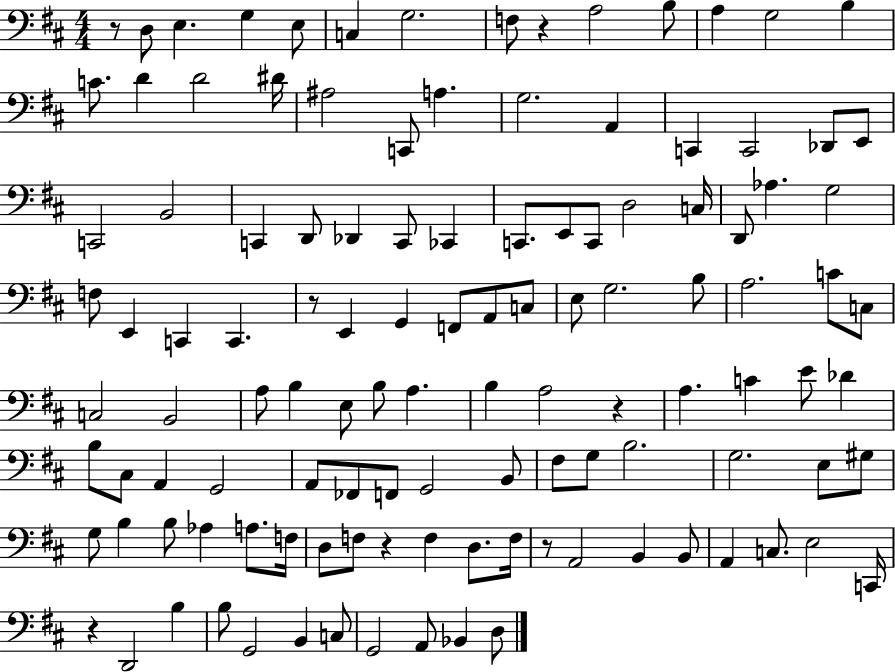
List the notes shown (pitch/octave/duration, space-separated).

R/e D3/e E3/q. G3/q E3/e C3/q G3/h. F3/e R/q A3/h B3/e A3/q G3/h B3/q C4/e. D4/q D4/h D#4/s A#3/h C2/e A3/q. G3/h. A2/q C2/q C2/h Db2/e E2/e C2/h B2/h C2/q D2/e Db2/q C2/e Cb2/q C2/e. E2/e C2/e D3/h C3/s D2/e Ab3/q. G3/h F3/e E2/q C2/q C2/q. R/e E2/q G2/q F2/e A2/e C3/e E3/e G3/h. B3/e A3/h. C4/e C3/e C3/h B2/h A3/e B3/q E3/e B3/e A3/q. B3/q A3/h R/q A3/q. C4/q E4/e Db4/q B3/e C#3/e A2/q G2/h A2/e Fb2/e F2/e G2/h B2/e F#3/e G3/e B3/h. G3/h. E3/e G#3/e G3/e B3/q B3/e Ab3/q A3/e. F3/s D3/e F3/e R/q F3/q D3/e. F3/s R/e A2/h B2/q B2/e A2/q C3/e. E3/h C2/s R/q D2/h B3/q B3/e G2/h B2/q C3/e G2/h A2/e Bb2/q D3/e